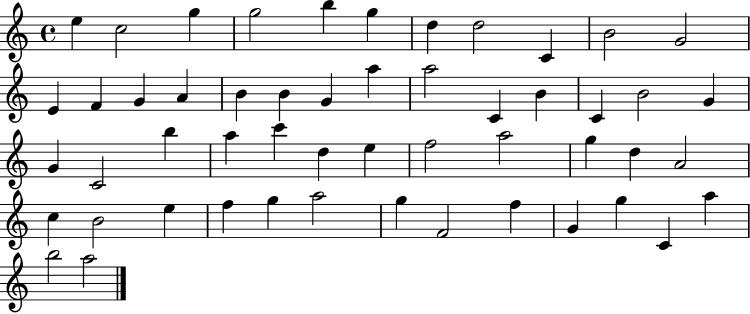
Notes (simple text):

E5/q C5/h G5/q G5/h B5/q G5/q D5/q D5/h C4/q B4/h G4/h E4/q F4/q G4/q A4/q B4/q B4/q G4/q A5/q A5/h C4/q B4/q C4/q B4/h G4/q G4/q C4/h B5/q A5/q C6/q D5/q E5/q F5/h A5/h G5/q D5/q A4/h C5/q B4/h E5/q F5/q G5/q A5/h G5/q F4/h F5/q G4/q G5/q C4/q A5/q B5/h A5/h